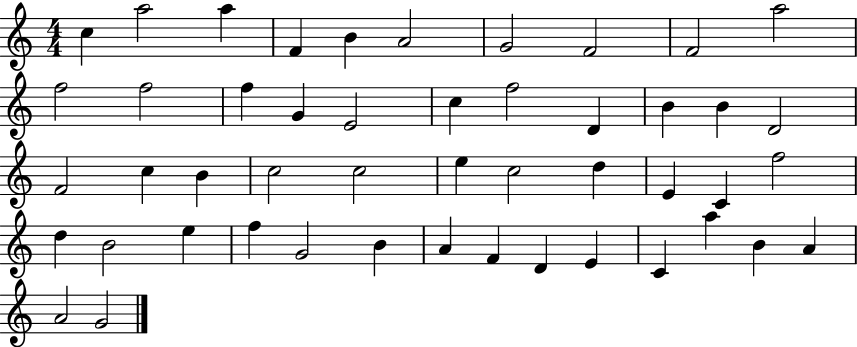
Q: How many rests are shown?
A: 0